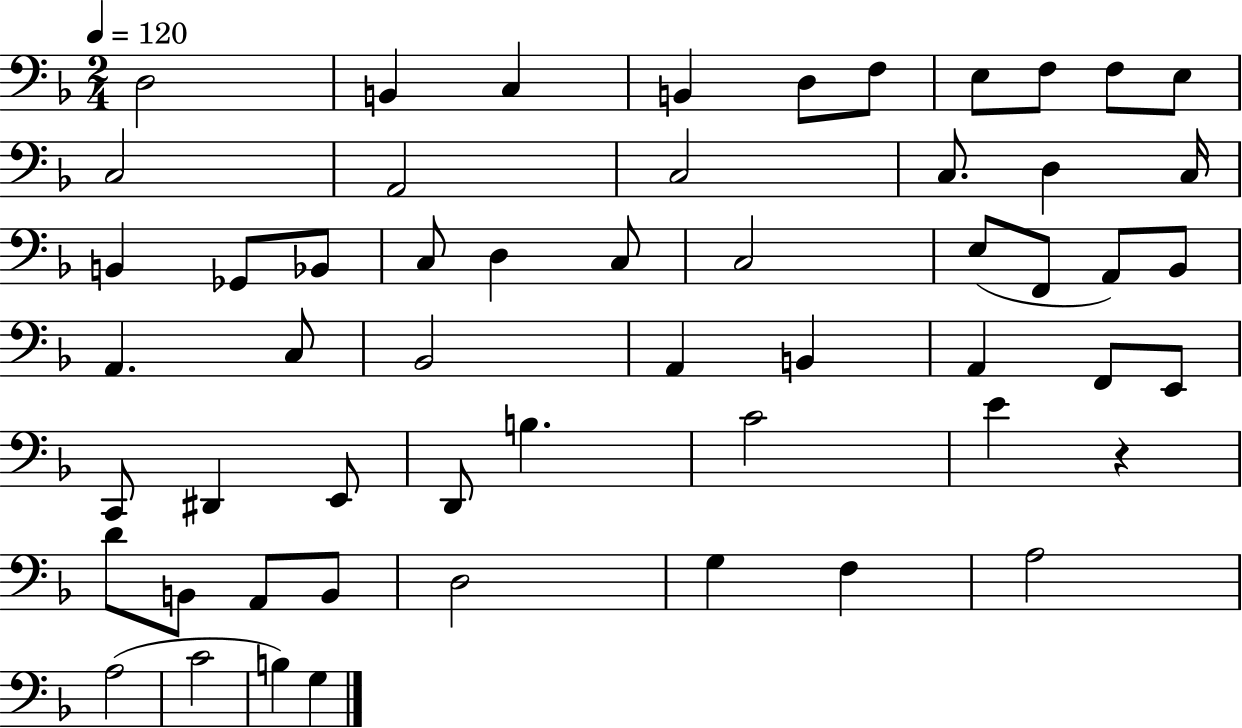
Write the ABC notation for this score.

X:1
T:
M:2/4
L:1/8
Q:1/4=120
K:F clef=bass
D,4 | =B,,2 C,2 | =B,,2 D, F, | E, F, F, E, |
C,4 | A,,4 | C,4 | C,3/2 D,2 C,/2 |
=B,,2 _G,, _B,, | C, D,2 C, | C,4 | (E, F,, A,,) B,, |
A,,3 C, | B,,4 | A,,2 =B,,2 | A,,2 F,, E,, |
C,, ^D,,2 E,, | D,, =B,3 | C4 | E2 z2 |
D =B,, A,, =B,, | D,4 | G,2 F,2 | A,4 |
(A,4 | C4 | =B,2) G,2 |]